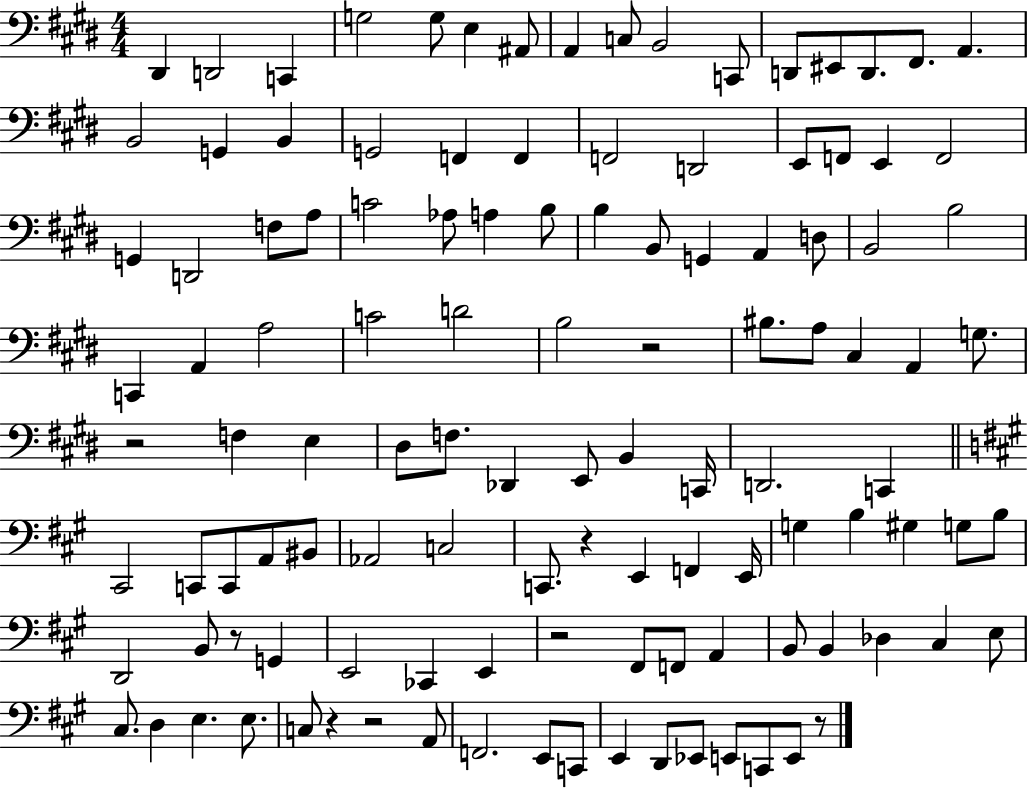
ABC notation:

X:1
T:
M:4/4
L:1/8
K:E clef=bass
D,,2 =D,,4 =C,,2 | =G,4 =G, E,2 ^A,, | A,,2 =C, B,,4 =C,, | =D,, ^E,, =D,,3/2 F,,3/2 A,,3 |
B,,4 =G,,2 B,,2 | =G,,4 =F,,2 =F,,2 | =F,,4 =D,,4 | E,, =F,, E,,2 =F,,4 |
=G,,2 =D,,4 =F, A, | =C4 _A, =A,2 B, | B,2 B,, =G,,2 A,,2 =D, | B,,4 B,4 |
=C,,2 A,,2 A,4 | =C4 =D4 | B,4 z4 | ^B,3/2 A, C,2 A,,2 =G,3/2 |
z4 =F,2 E,2 | D, =F,3/2 _D,,2 E,, B,,2 =C,,/2 | =D,,6 =C,,2 ||
K:A clef=bass
C,,4 =C,, =C,, A,, ^B,, | _A,,4 =C,4 | =C,,3/2 z2 E,,2 =F,,2 E,,/2 | =G,2 B,2 ^G,2 =G, B, |
D,,4 B,, z =G,,2 | E,,4 _C,,2 E,,2 | z4 F,, =F,, A,,2 | B,, B,,2 _D,2 C,2 E, |
C,3/2 D,2 E,3 E,3/2 | =C, z2 z4 A,, | =F,,6 E,, =C,, | E,,2 D,, _E,, =E,, =C,, =E,, z |]